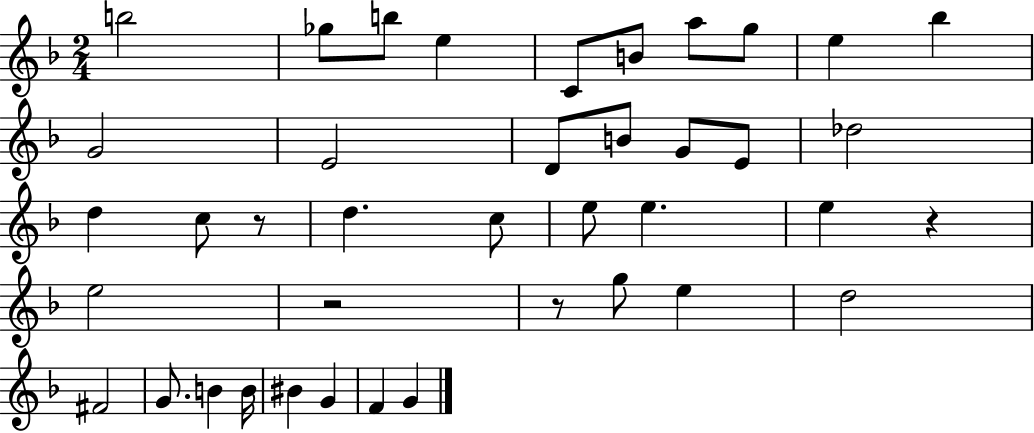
{
  \clef treble
  \numericTimeSignature
  \time 2/4
  \key f \major
  b''2 | ges''8 b''8 e''4 | c'8 b'8 a''8 g''8 | e''4 bes''4 | \break g'2 | e'2 | d'8 b'8 g'8 e'8 | des''2 | \break d''4 c''8 r8 | d''4. c''8 | e''8 e''4. | e''4 r4 | \break e''2 | r2 | r8 g''8 e''4 | d''2 | \break fis'2 | g'8. b'4 b'16 | bis'4 g'4 | f'4 g'4 | \break \bar "|."
}